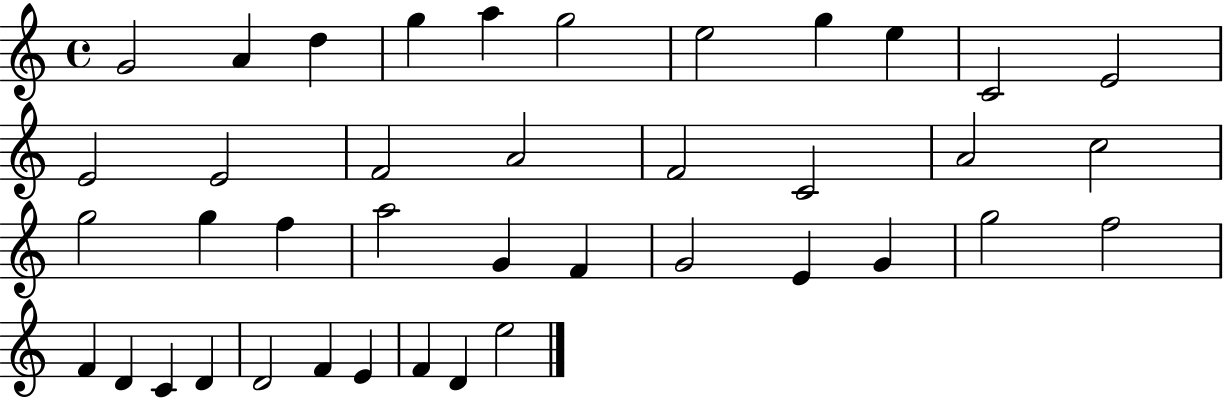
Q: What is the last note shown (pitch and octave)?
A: E5